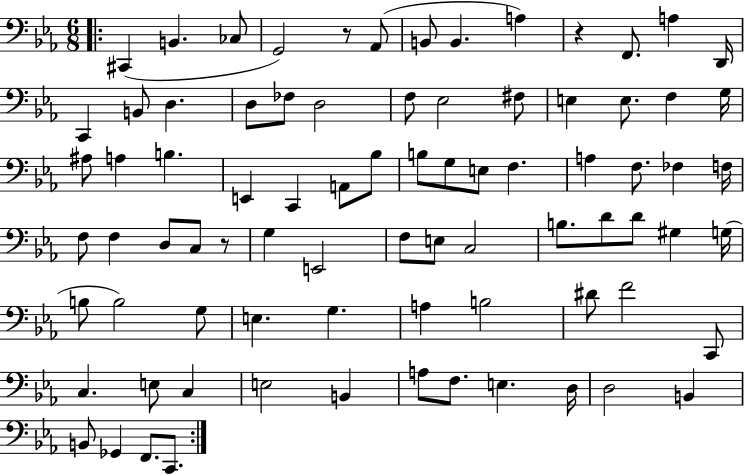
{
  \clef bass
  \numericTimeSignature
  \time 6/8
  \key ees \major
  \repeat volta 2 { \bar ".|:" cis,4( b,4. ces8 | g,2) r8 aes,8( | b,8 b,4. a4) | r4 f,8. a4 d,16 | \break c,4 b,8 d4. | d8 fes8 d2 | f8 ees2 fis8 | e4 e8. f4 g16 | \break ais8 a4 b4. | e,4 c,4 a,8 bes8 | b8 g8 e8 f4. | a4 f8. fes4 f16 | \break f8 f4 d8 c8 r8 | g4 e,2 | f8 e8 c2 | b8. d'8 d'8 gis4 g16( | \break b8 b2) g8 | e4. g4. | a4 b2 | dis'8 f'2 c,8 | \break c4. e8 c4 | e2 b,4 | a8 f8. e4. d16 | d2 b,4 | \break b,8 ges,4 f,8. c,8. | }
}